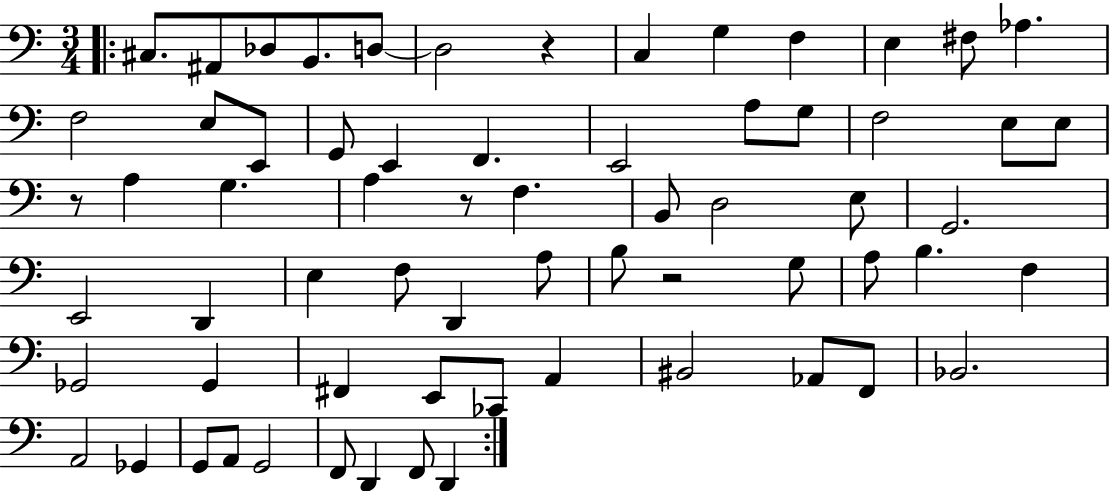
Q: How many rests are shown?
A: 4